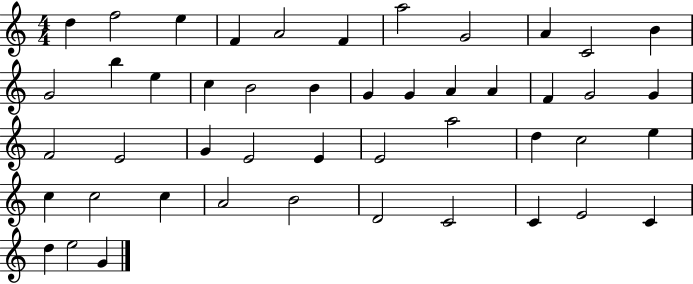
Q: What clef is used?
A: treble